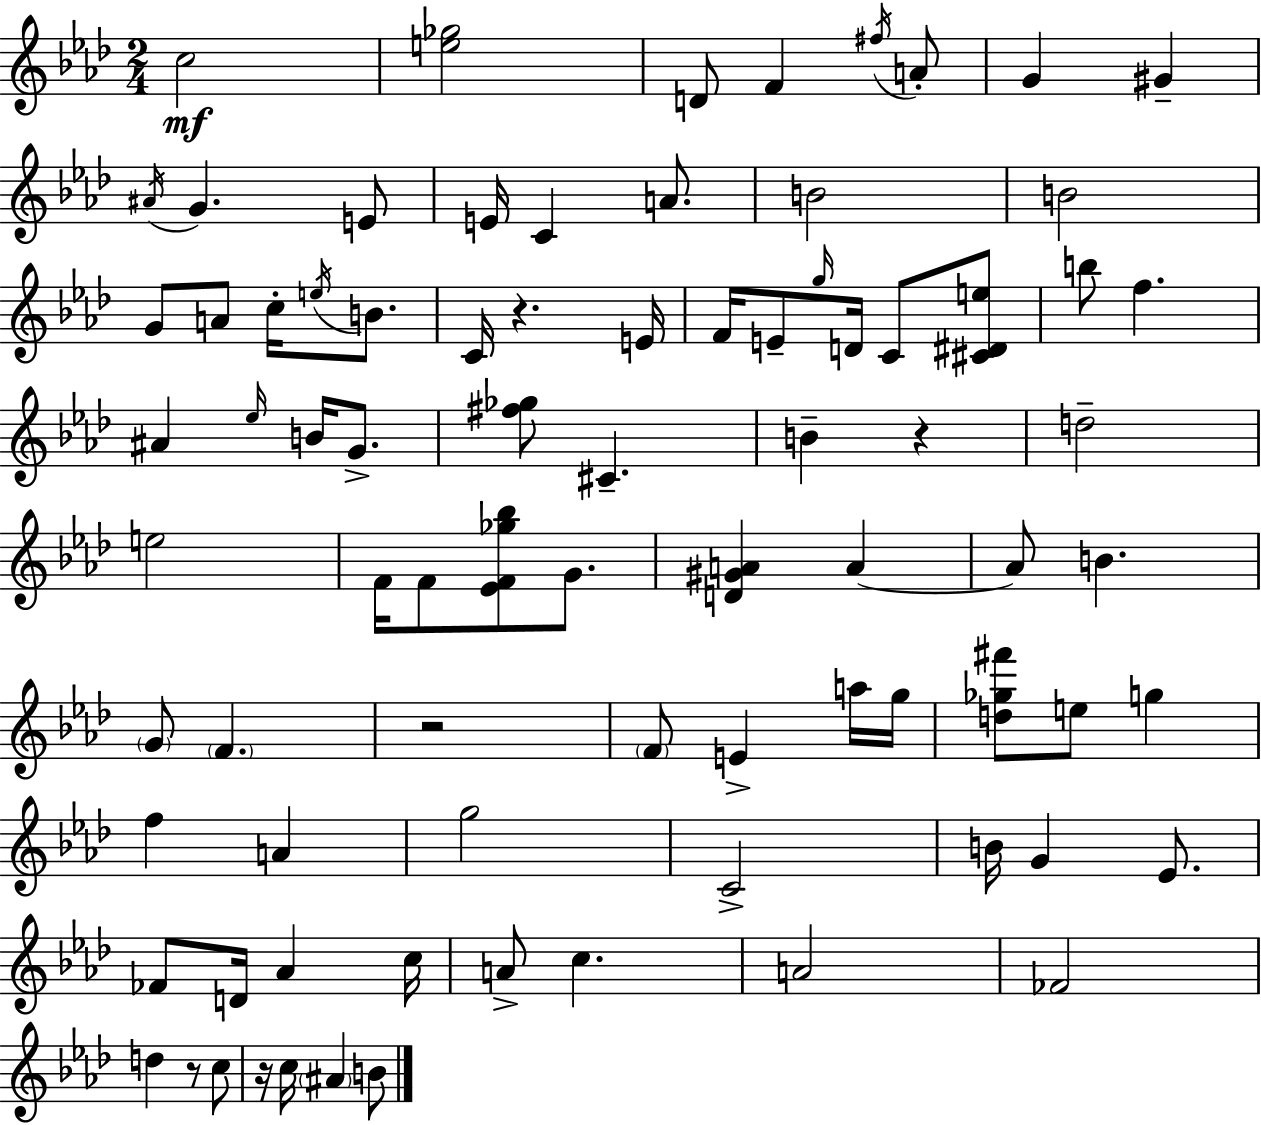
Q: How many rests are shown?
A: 5